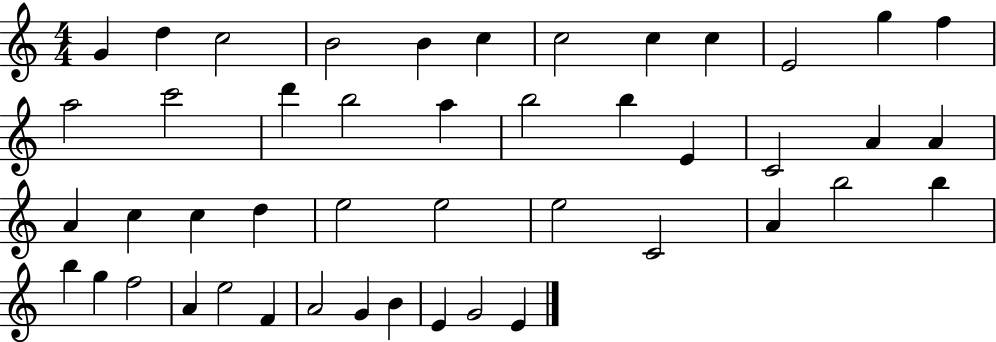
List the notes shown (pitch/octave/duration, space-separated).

G4/q D5/q C5/h B4/h B4/q C5/q C5/h C5/q C5/q E4/h G5/q F5/q A5/h C6/h D6/q B5/h A5/q B5/h B5/q E4/q C4/h A4/q A4/q A4/q C5/q C5/q D5/q E5/h E5/h E5/h C4/h A4/q B5/h B5/q B5/q G5/q F5/h A4/q E5/h F4/q A4/h G4/q B4/q E4/q G4/h E4/q